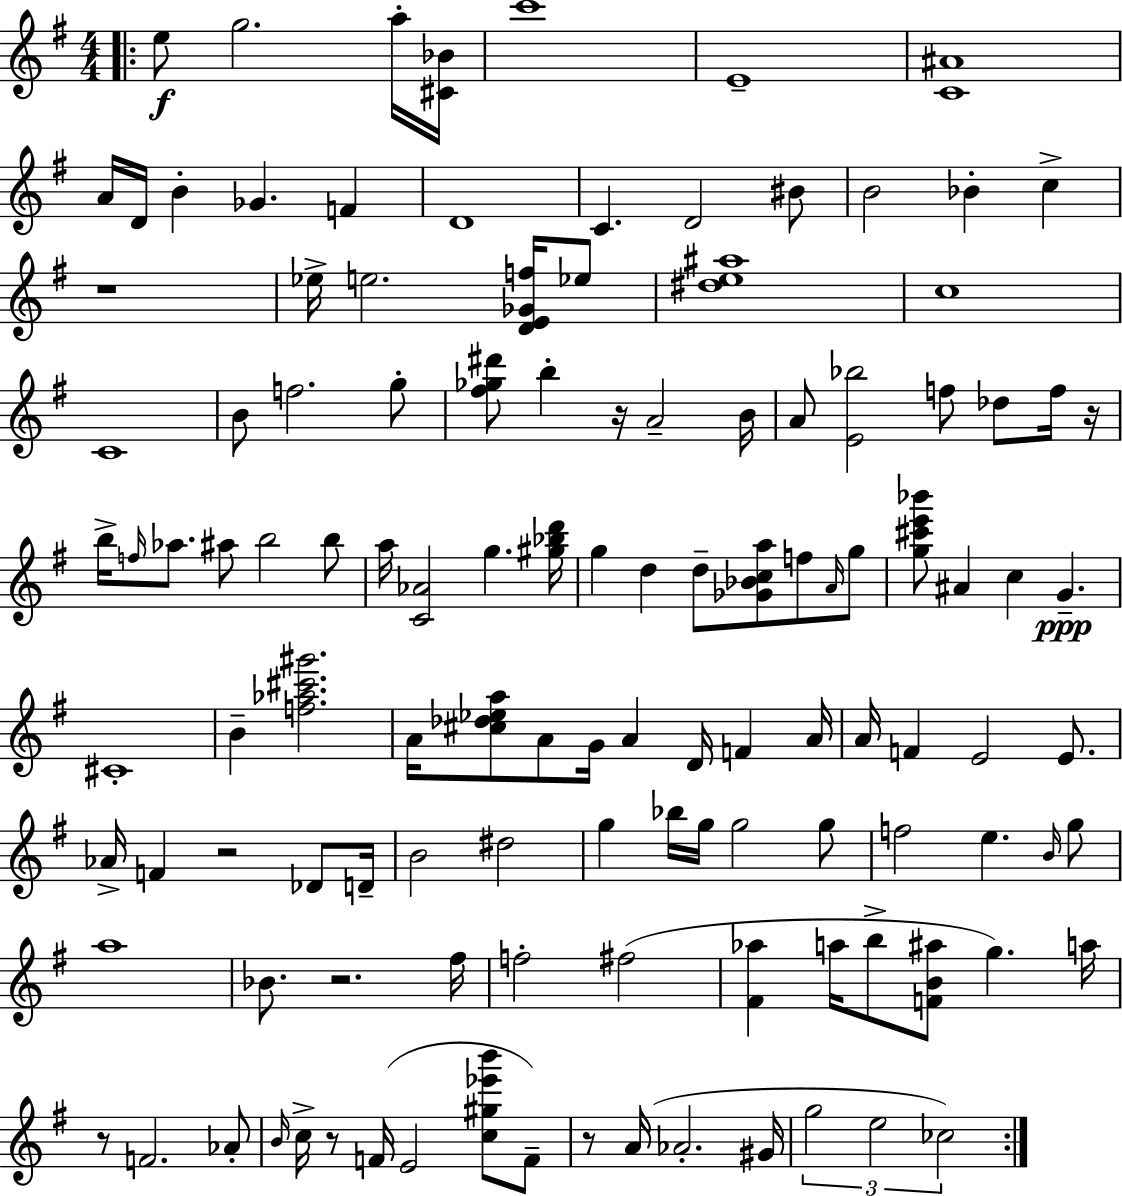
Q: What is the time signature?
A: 4/4